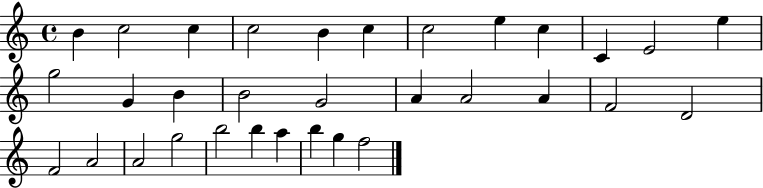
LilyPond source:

{
  \clef treble
  \time 4/4
  \defaultTimeSignature
  \key c \major
  b'4 c''2 c''4 | c''2 b'4 c''4 | c''2 e''4 c''4 | c'4 e'2 e''4 | \break g''2 g'4 b'4 | b'2 g'2 | a'4 a'2 a'4 | f'2 d'2 | \break f'2 a'2 | a'2 g''2 | b''2 b''4 a''4 | b''4 g''4 f''2 | \break \bar "|."
}